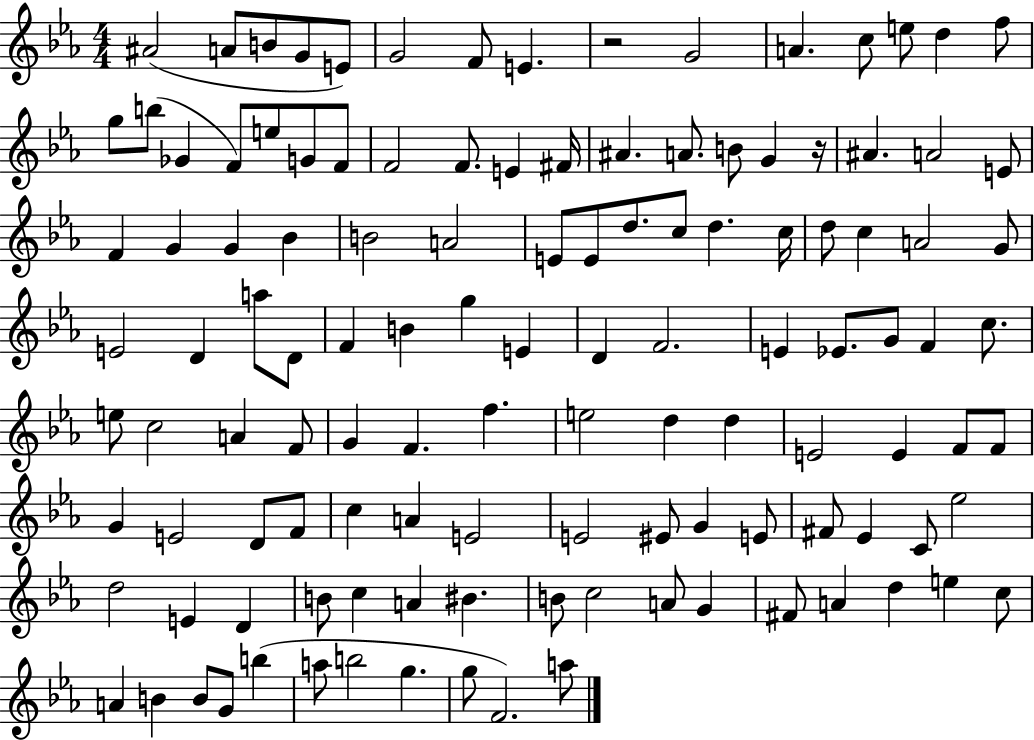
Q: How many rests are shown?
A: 2